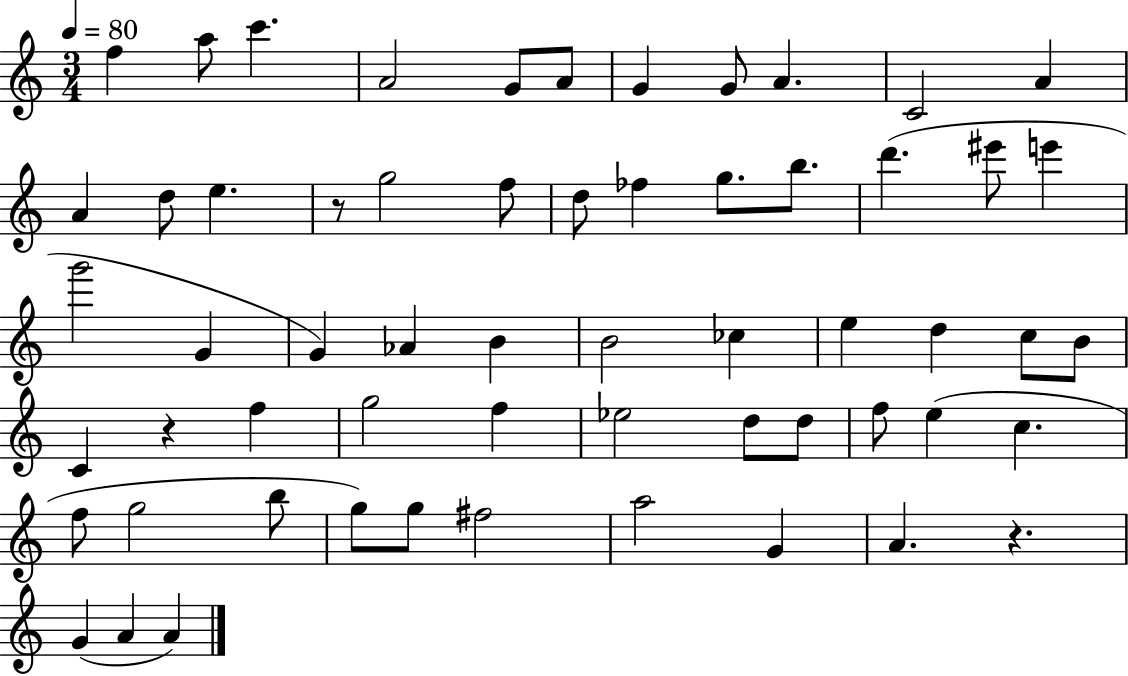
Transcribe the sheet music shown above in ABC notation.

X:1
T:
M:3/4
L:1/8
Q:1/4=80
K:C
f2 a c'3 | A4 G A | G2 G A3 | C4 A2 |
A2 d e3 | z g4 f | d _f2 g3/2 b3/2 | (d'3 ^e' =e'2 |
g'4 G2 | G2) _A2 B2 | B4 _c2 | e2 d2 c B |
C2 z2 f2 | g4 f2 | _e4 d d | f (e2 c3 |
f g4 b | g) g ^f4 | a4 G2 | A3 z3 |
(G2 A2 A2) |]